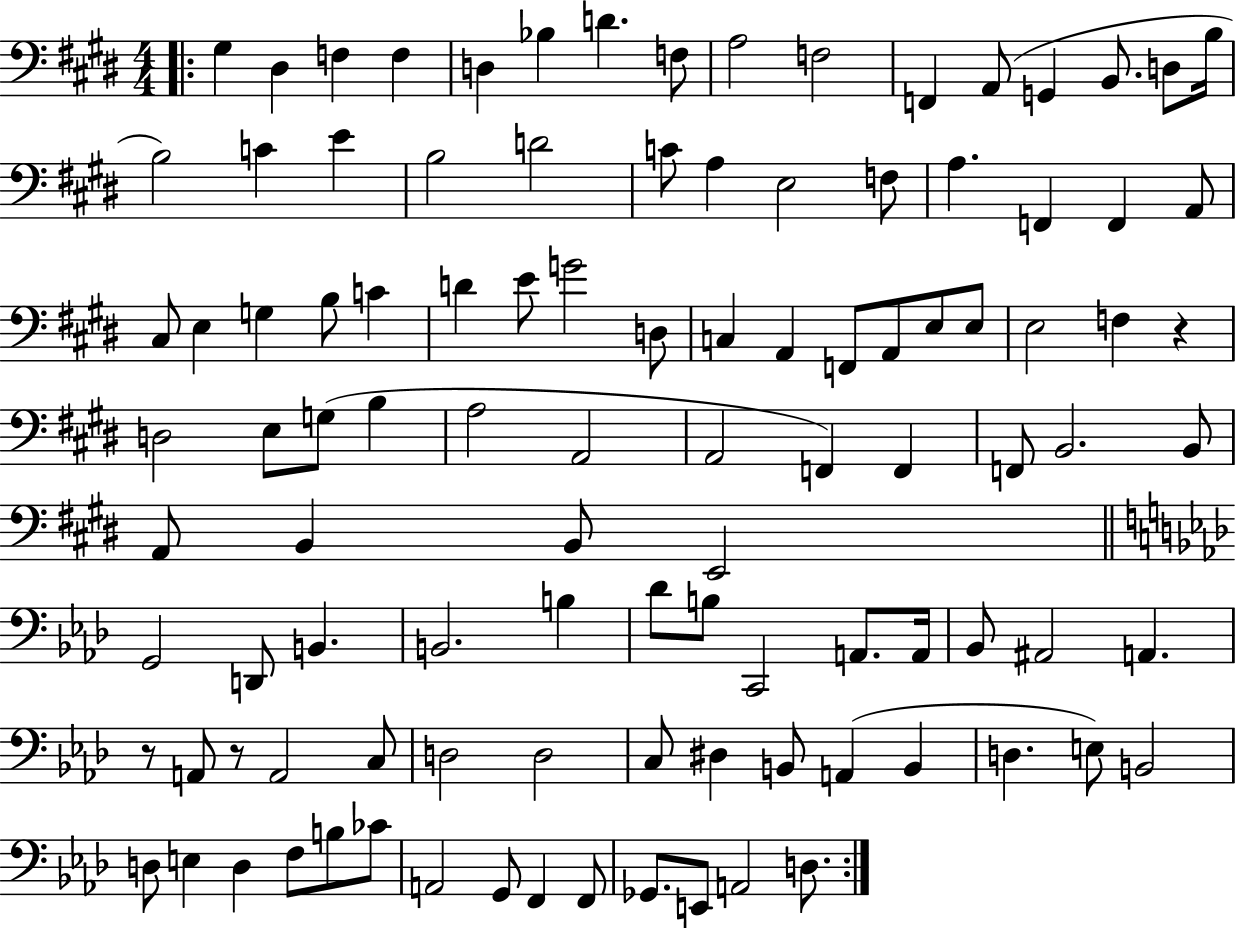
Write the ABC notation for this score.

X:1
T:
M:4/4
L:1/8
K:E clef=bass
|: G,2 D,2 =F,2 =F,2 | =D,2 _B,2 =D3 =F, | A,4 =F,4 | =F,,2 (A,, =G,,2 B,,3/2 =D, B,/2 |
B,4) =C2 E2 | B,4 =D4 | =C A,2 E,4 =F, | A,3 =F,,2 =F,,2 A,, |
C, E,2 =G,2 B, =C2 | =D2 E =G4 =D, | =C,2 A,,2 =F,, A,, E, E, | E,4 =F,2 z2 |
=D,4 E, (=G, B,2 | A,4 A,,4 | A,,4 =F,,2) =F,,2 | =F,, B,,6 B,, |
A,, B,,2 B,, E,,4 ||
K:Ab clef=bass
G,,4 =D,, =B,,3 | =B,,6 =B,2 | D =B, C,,4 =A,,3/2 =A,,/2 | B,, ^A,,4 =A,,3 |
z =A,, z =A,,4 C, | =D,4 =D,4 | C, ^D,2 =B,, (=A,,2 =B,,2 | =D,3 =E,) =B,,4 |
=D, =E,2 =D,2 F, =B, _C | =A,,4 G,, F,,2 F,, | _G,,3/2 =E,, =A,,4 =D,3/2 :|